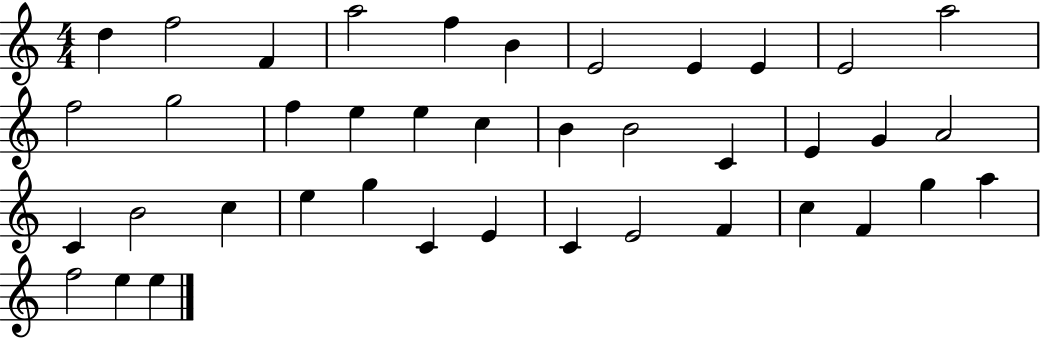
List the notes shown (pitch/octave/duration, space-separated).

D5/q F5/h F4/q A5/h F5/q B4/q E4/h E4/q E4/q E4/h A5/h F5/h G5/h F5/q E5/q E5/q C5/q B4/q B4/h C4/q E4/q G4/q A4/h C4/q B4/h C5/q E5/q G5/q C4/q E4/q C4/q E4/h F4/q C5/q F4/q G5/q A5/q F5/h E5/q E5/q